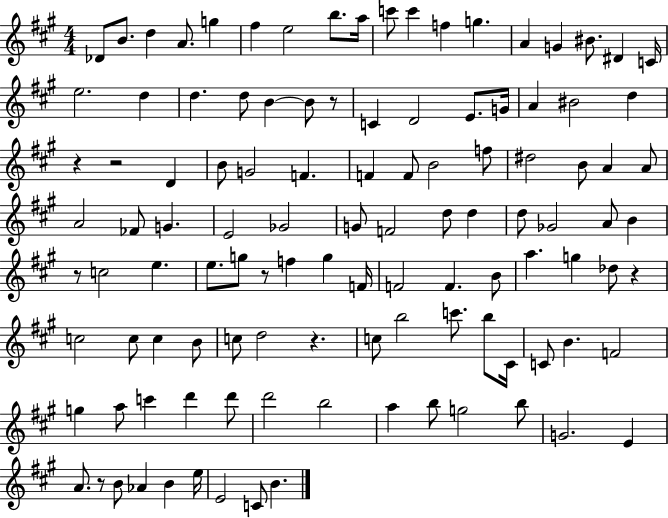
{
  \clef treble
  \numericTimeSignature
  \time 4/4
  \key a \major
  des'8 b'8. d''4 a'8. g''4 | fis''4 e''2 b''8. a''16 | c'''8 c'''4 f''4 g''4. | a'4 g'4 bis'8. dis'4 c'16 | \break e''2. d''4 | d''4. d''8 b'4~ b'8 r8 | c'4 d'2 e'8. g'16 | a'4 bis'2 d''4 | \break r4 r2 d'4 | b'8 g'2 f'4. | f'4 f'8 b'2 f''8 | dis''2 b'8 a'4 a'8 | \break a'2 fes'8 g'4. | e'2 ges'2 | g'8 f'2 d''8 d''4 | d''8 ges'2 a'8 b'4 | \break r8 c''2 e''4. | e''8. g''8 r8 f''4 g''4 f'16 | f'2 f'4. b'8 | a''4. g''4 des''8 r4 | \break c''2 c''8 c''4 b'8 | c''8 d''2 r4. | c''8 b''2 c'''8. b''8 cis'16 | c'8 b'4. f'2 | \break g''4 a''8 c'''4 d'''4 d'''8 | d'''2 b''2 | a''4 b''8 g''2 b''8 | g'2. e'4 | \break a'8. r8 b'8 aes'4 b'4 e''16 | e'2 c'8 b'4. | \bar "|."
}